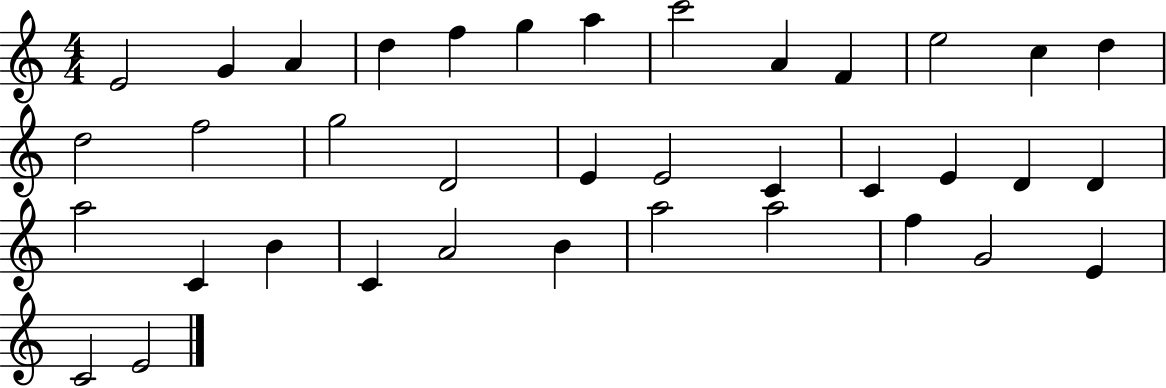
X:1
T:
M:4/4
L:1/8
K:C
E4 G2 A2 | d2 f2 g2 a2 | c'4 A2 F2 | e4 c2 d2 |
d4 f4 | g4 D4 | E2 E4 C2 | C2 E2 D2 D2 |
a4 C2 B2 | C2 A4 B2 | a4 a4 | f2 G4 E2 |
C4 E4 |]